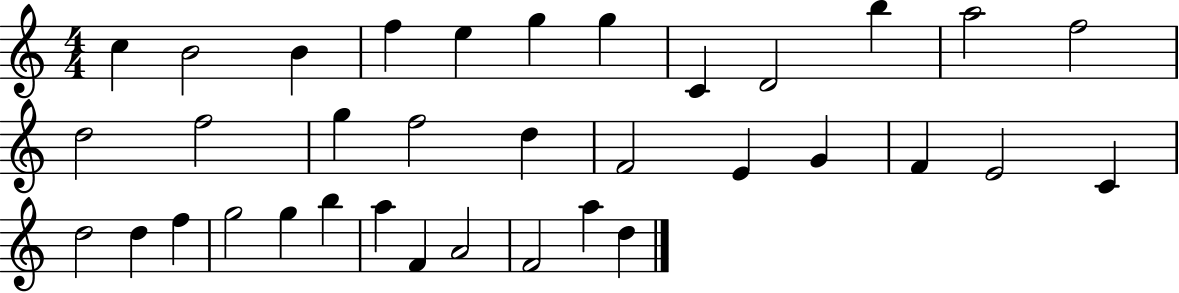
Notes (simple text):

C5/q B4/h B4/q F5/q E5/q G5/q G5/q C4/q D4/h B5/q A5/h F5/h D5/h F5/h G5/q F5/h D5/q F4/h E4/q G4/q F4/q E4/h C4/q D5/h D5/q F5/q G5/h G5/q B5/q A5/q F4/q A4/h F4/h A5/q D5/q